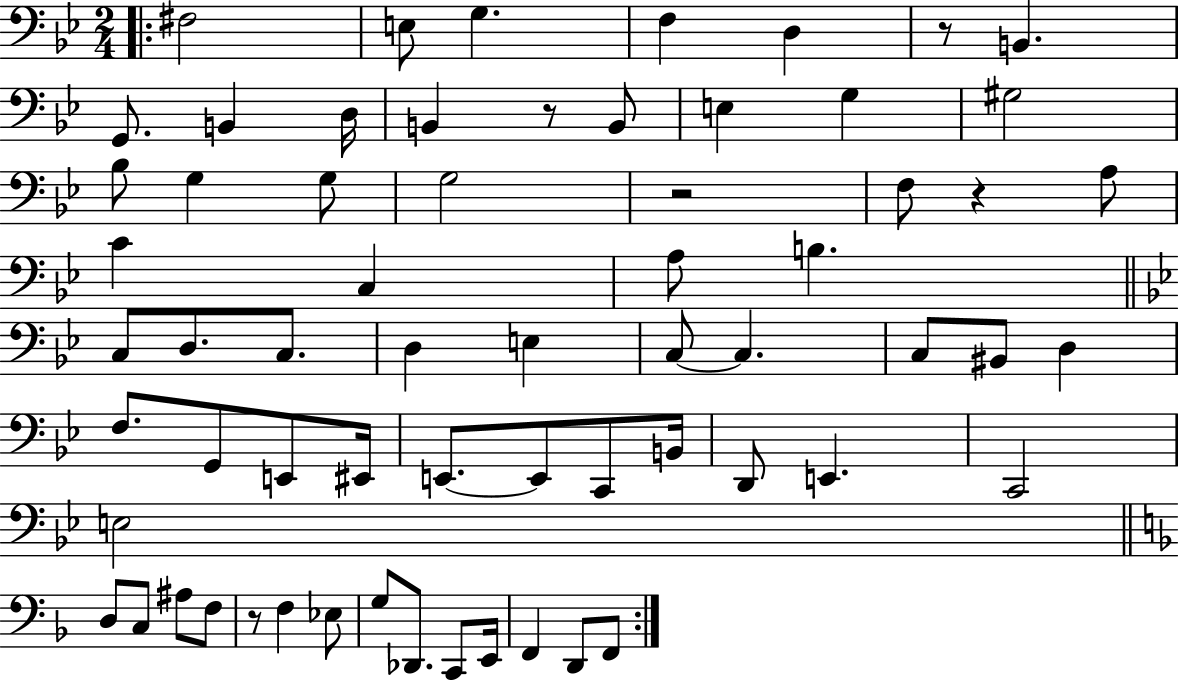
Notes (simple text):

F#3/h E3/e G3/q. F3/q D3/q R/e B2/q. G2/e. B2/q D3/s B2/q R/e B2/e E3/q G3/q G#3/h Bb3/e G3/q G3/e G3/h R/h F3/e R/q A3/e C4/q C3/q A3/e B3/q. C3/e D3/e. C3/e. D3/q E3/q C3/e C3/q. C3/e B#2/e D3/q F3/e. G2/e E2/e E#2/s E2/e. E2/e C2/e B2/s D2/e E2/q. C2/h E3/h D3/e C3/e A#3/e F3/e R/e F3/q Eb3/e G3/e Db2/e. C2/e E2/s F2/q D2/e F2/e